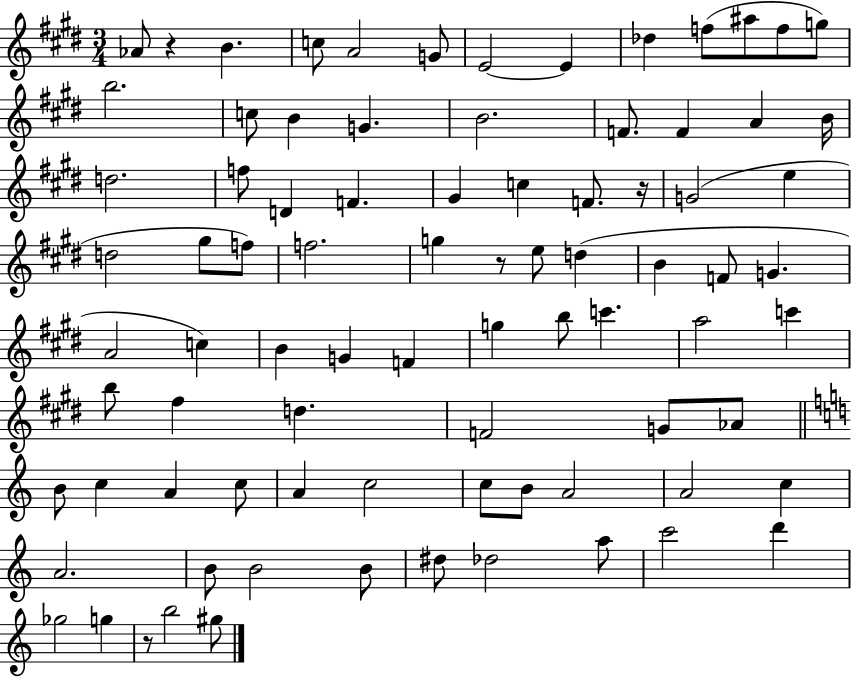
Ab4/e R/q B4/q. C5/e A4/h G4/e E4/h E4/q Db5/q F5/e A#5/e F5/e G5/e B5/h. C5/e B4/q G4/q. B4/h. F4/e. F4/q A4/q B4/s D5/h. F5/e D4/q F4/q. G#4/q C5/q F4/e. R/s G4/h E5/q D5/h G#5/e F5/e F5/h. G5/q R/e E5/e D5/q B4/q F4/e G4/q. A4/h C5/q B4/q G4/q F4/q G5/q B5/e C6/q. A5/h C6/q B5/e F#5/q D5/q. F4/h G4/e Ab4/e B4/e C5/q A4/q C5/e A4/q C5/h C5/e B4/e A4/h A4/h C5/q A4/h. B4/e B4/h B4/e D#5/e Db5/h A5/e C6/h D6/q Gb5/h G5/q R/e B5/h G#5/e